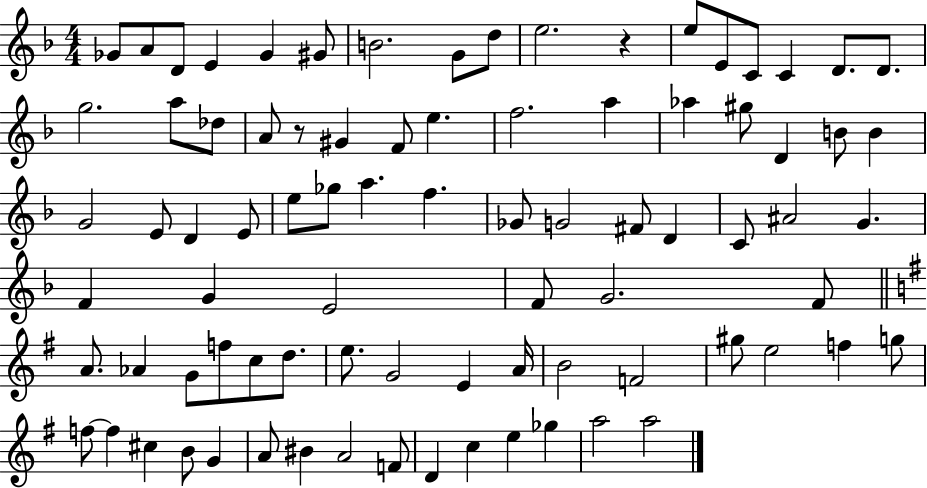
X:1
T:
M:4/4
L:1/8
K:F
_G A D E2 _G2 ^G | =B6 G d | e6 z2 | e E C C2 D3/2 D3/2 |
g6 a _d | A z ^G2 F e3 | f6 a2 | _a2 ^g D2 =B =B2 |
G4 E D2 E | e _g a3 f3 | _G =G4 ^F D2 | C ^A4 G3 |
F2 G2 E4 | F G6 F ||
K:G
A3/2 _A2 G =f c d3/2 | e3/2 G4 E2 A/2 | B4 =F4 | ^g e4 =f2 =g |
=f- =f2 ^c2 B G2 | A ^B2 A4 =F | D2 c2 e2 _g2 | a4 a4 |]